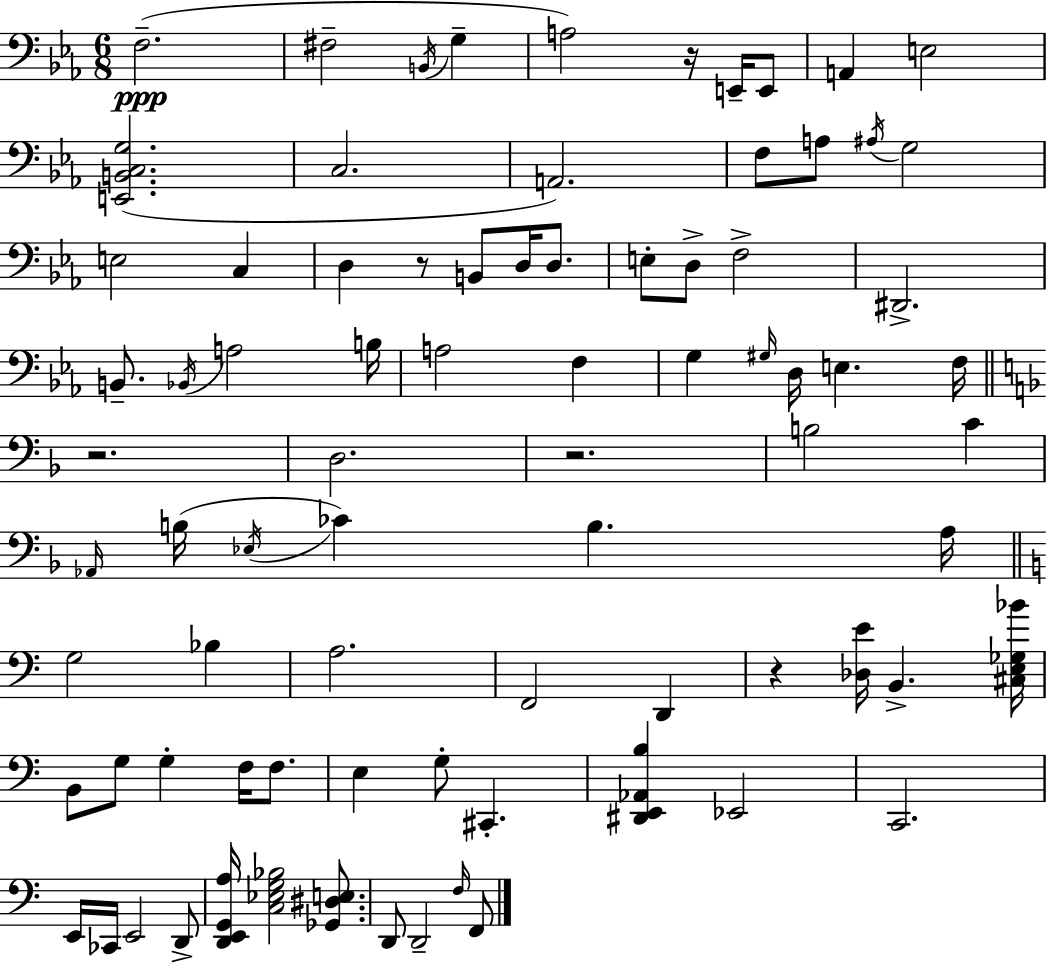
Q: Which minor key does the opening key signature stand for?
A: C minor